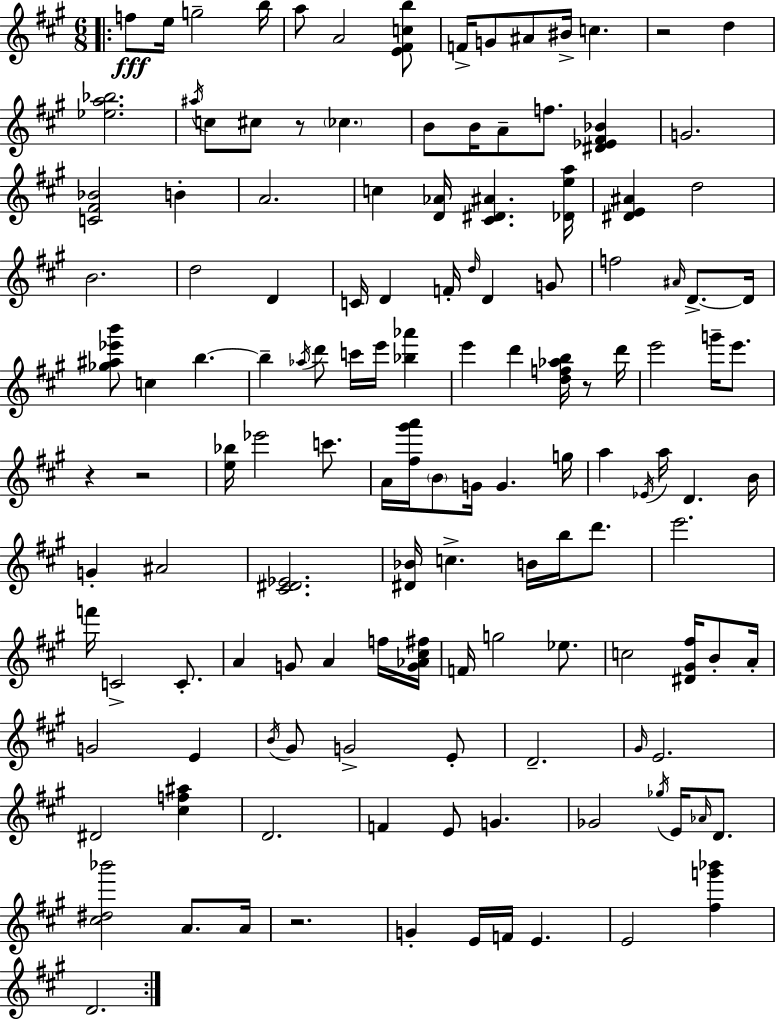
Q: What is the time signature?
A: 6/8